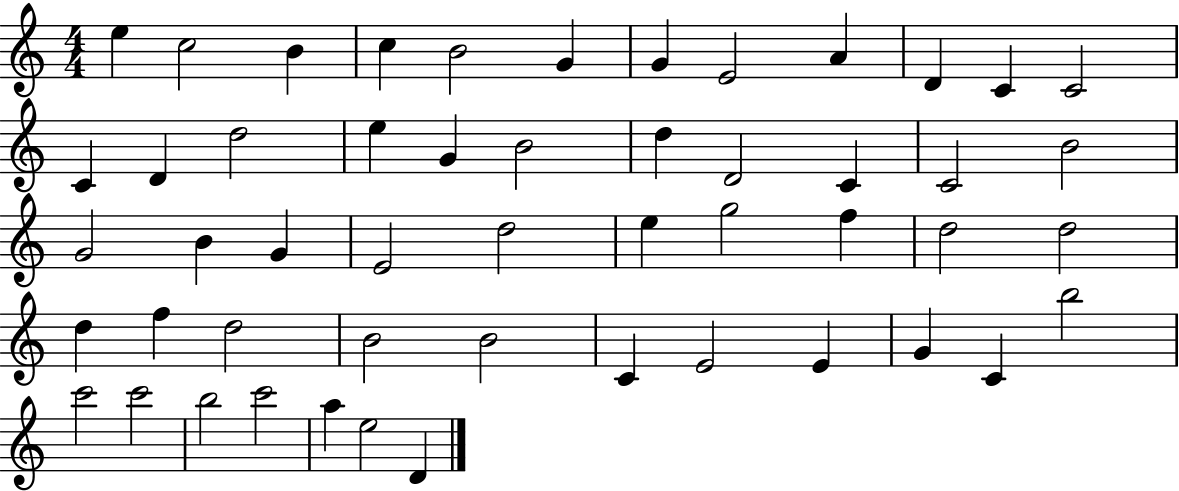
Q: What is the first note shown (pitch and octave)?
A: E5